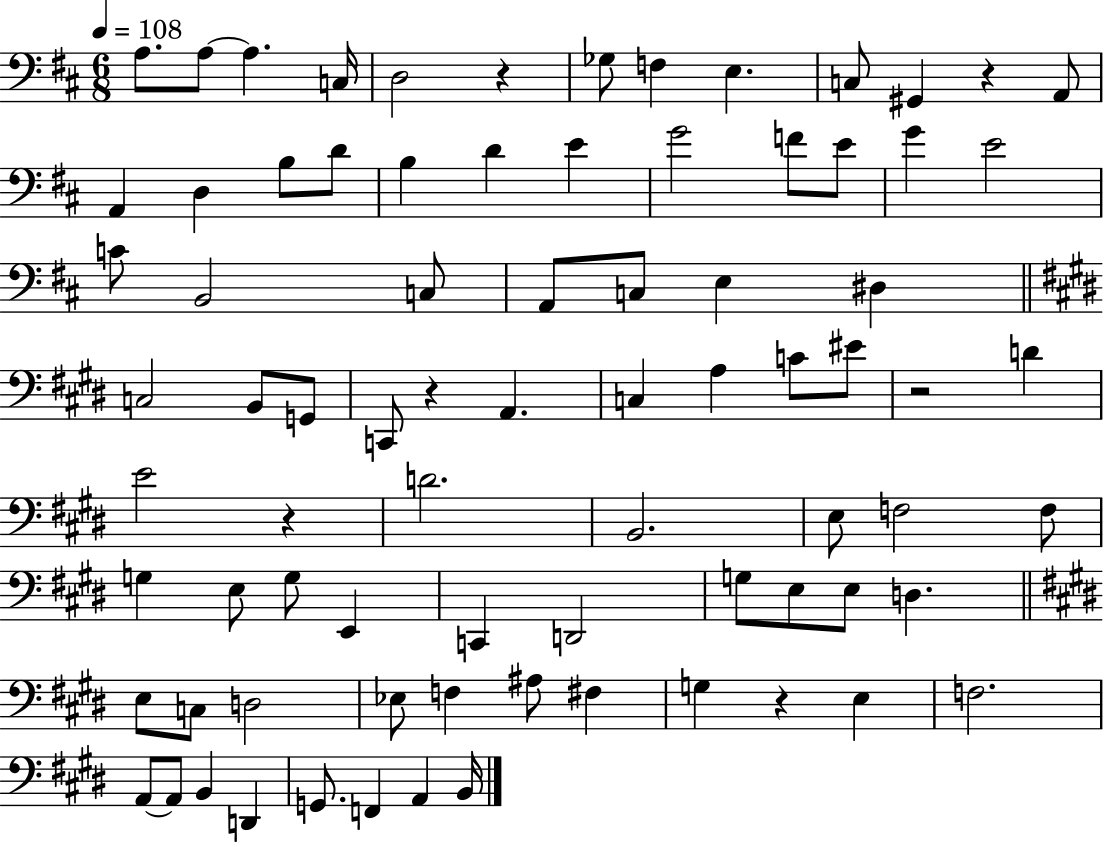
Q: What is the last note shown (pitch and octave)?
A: B2